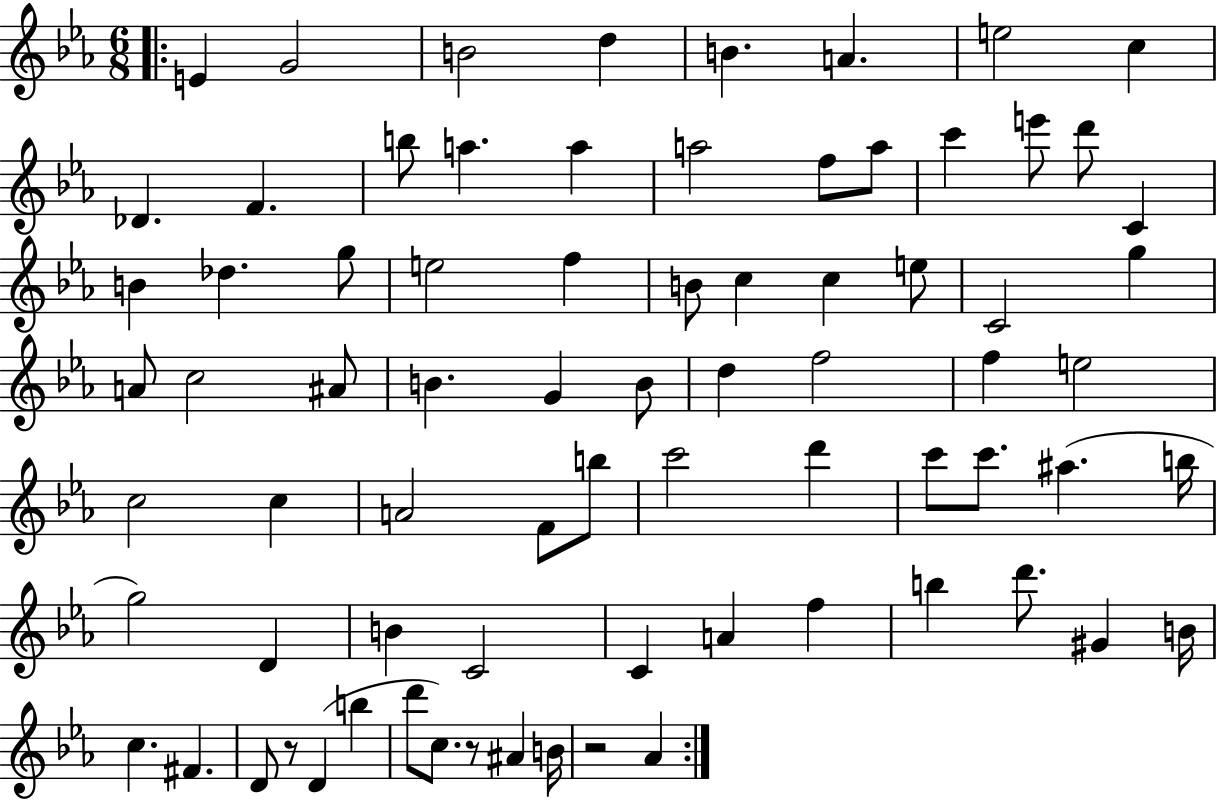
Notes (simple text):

E4/q G4/h B4/h D5/q B4/q. A4/q. E5/h C5/q Db4/q. F4/q. B5/e A5/q. A5/q A5/h F5/e A5/e C6/q E6/e D6/e C4/q B4/q Db5/q. G5/e E5/h F5/q B4/e C5/q C5/q E5/e C4/h G5/q A4/e C5/h A#4/e B4/q. G4/q B4/e D5/q F5/h F5/q E5/h C5/h C5/q A4/h F4/e B5/e C6/h D6/q C6/e C6/e. A#5/q. B5/s G5/h D4/q B4/q C4/h C4/q A4/q F5/q B5/q D6/e. G#4/q B4/s C5/q. F#4/q. D4/e R/e D4/q B5/q D6/e C5/e. R/e A#4/q B4/s R/h Ab4/q